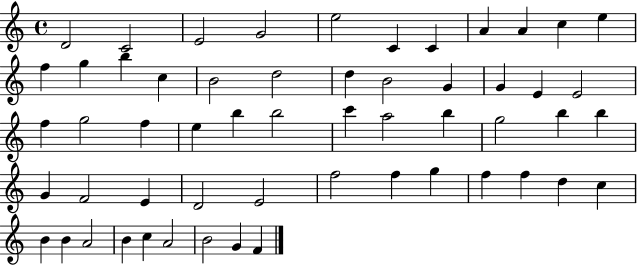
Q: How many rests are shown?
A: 0